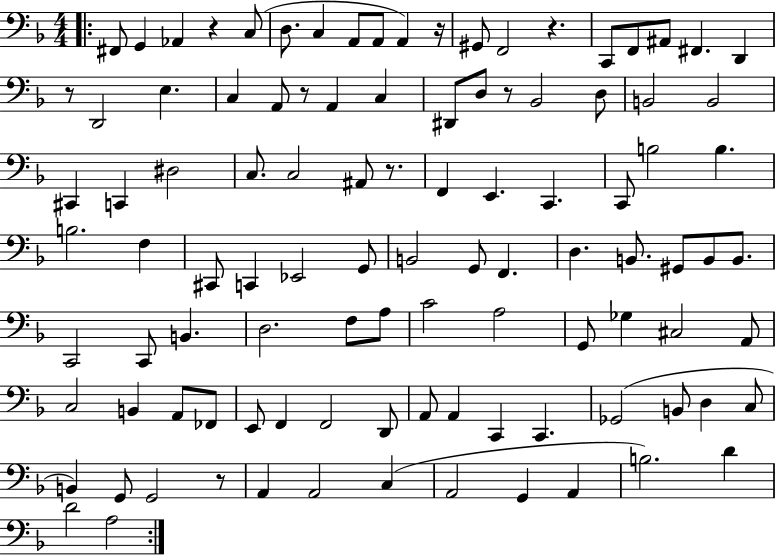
{
  \clef bass
  \numericTimeSignature
  \time 4/4
  \key f \major
  \repeat volta 2 { \bar ".|:" fis,8 g,4 aes,4 r4 c8( | d8. c4 a,8 a,8 a,4) r16 | gis,8 f,2 r4. | c,8 f,8 ais,8 fis,4. d,4 | \break r8 d,2 e4. | c4 a,8 r8 a,4 c4 | dis,8 d8 r8 bes,2 d8 | b,2 b,2 | \break cis,4 c,4 dis2 | c8. c2 ais,8 r8. | f,4 e,4. c,4. | c,8 b2 b4. | \break b2. f4 | cis,8 c,4 ees,2 g,8 | b,2 g,8 f,4. | d4. b,8. gis,8 b,8 b,8. | \break c,2 c,8 b,4. | d2. f8 a8 | c'2 a2 | g,8 ges4 cis2 a,8 | \break c2 b,4 a,8 fes,8 | e,8 f,4 f,2 d,8 | a,8 a,4 c,4 c,4. | ges,2( b,8 d4 c8 | \break b,4) g,8 g,2 r8 | a,4 a,2 c4( | a,2 g,4 a,4 | b2.) d'4 | \break d'2 a2 | }
}